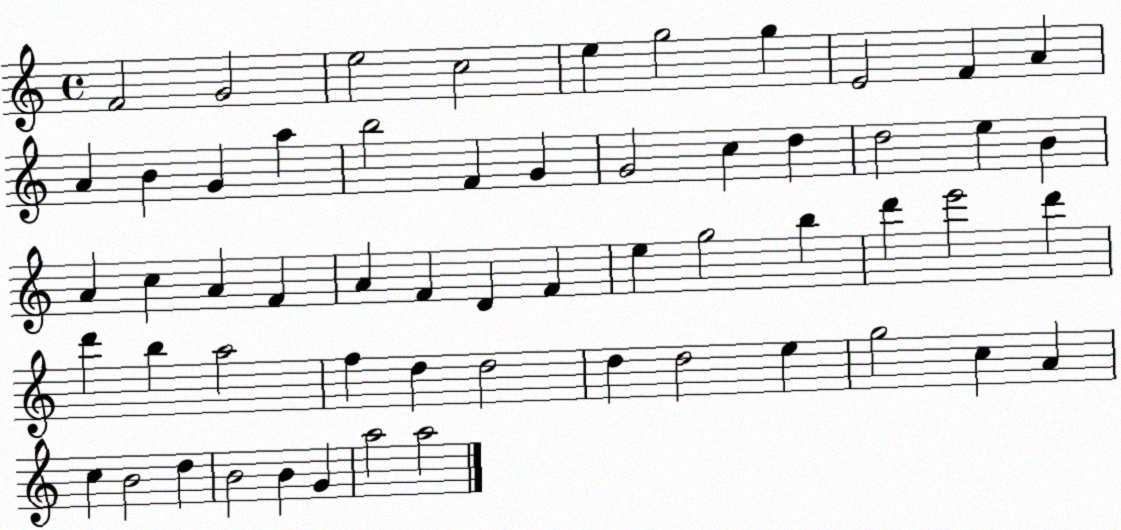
X:1
T:
M:C
L:1/8
K:C
F4 G4 | e4 c4 | e2 g4 g2 | E4 F2 A2 |
A2 B2 G2 a2 | b4 F2 G2 | G4 c2 d2 | d4 e2 B2 |
A2 c2 A2 F2 | A2 F2 D2 F2 | e2 g4 b2 | d'2 e'4 d'2 |
d'2 b2 a4 | f2 d2 d4 | d2 d4 e2 | g4 c2 A2 |
c2 B4 d2 | B4 B2 G2 | a4 a4 |]